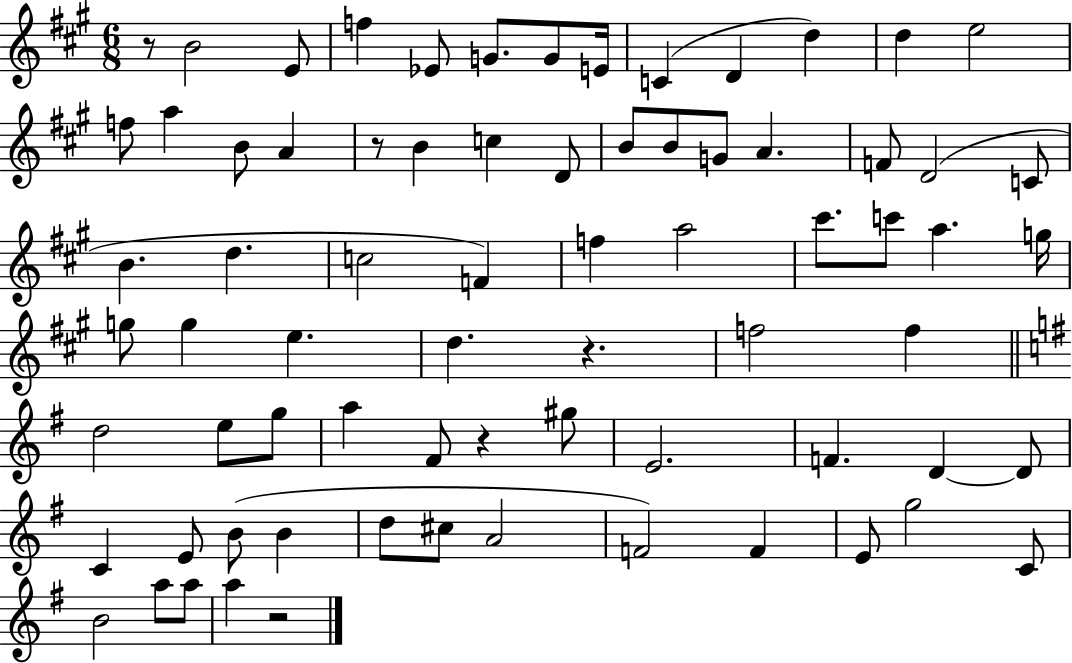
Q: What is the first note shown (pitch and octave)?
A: B4